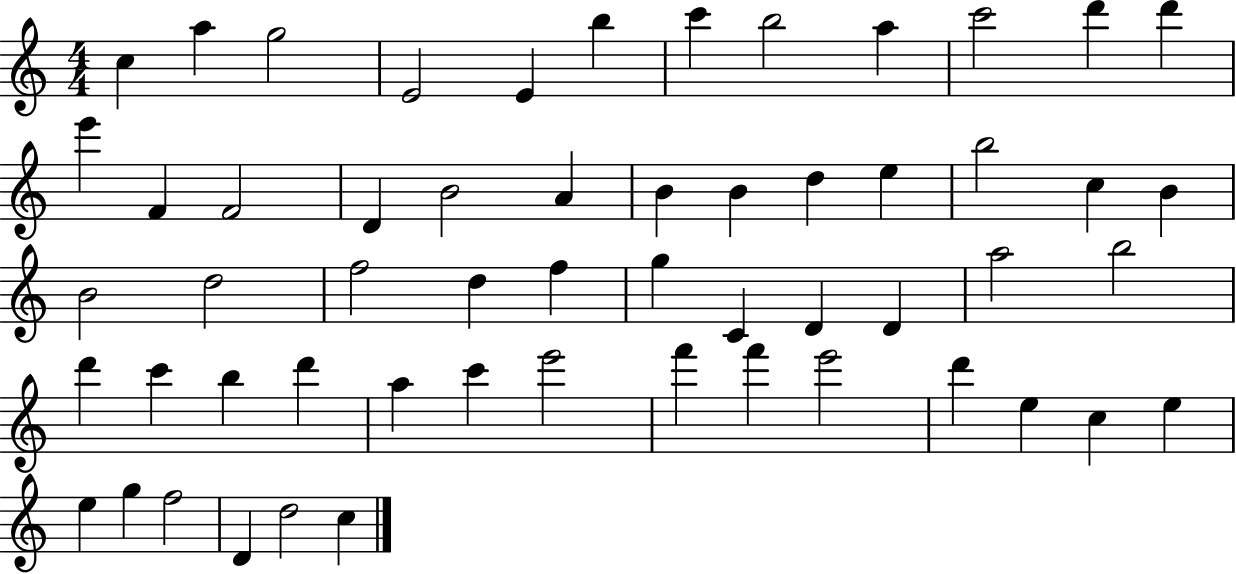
C5/q A5/q G5/h E4/h E4/q B5/q C6/q B5/h A5/q C6/h D6/q D6/q E6/q F4/q F4/h D4/q B4/h A4/q B4/q B4/q D5/q E5/q B5/h C5/q B4/q B4/h D5/h F5/h D5/q F5/q G5/q C4/q D4/q D4/q A5/h B5/h D6/q C6/q B5/q D6/q A5/q C6/q E6/h F6/q F6/q E6/h D6/q E5/q C5/q E5/q E5/q G5/q F5/h D4/q D5/h C5/q